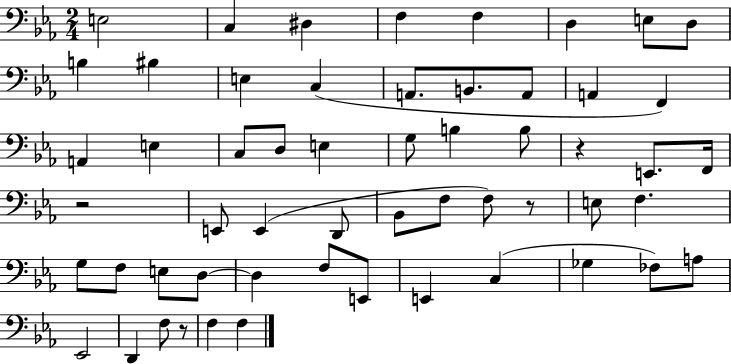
X:1
T:
M:2/4
L:1/8
K:Eb clef=bass
=E,4 | C,2 ^D,2 | F,2 F,2 | D,2 =E, D, |
=B,2 ^B,2 | =E,2 (C,2 | =A,,3/2 =B,,3/2 =A,, | =A,,2 F,,2) |
=A,,2 =E,2 | C, D, =E,2 | G, =B,2 =B, | z2 =E,,3/2 F,,/2 |
z4 | =E,, (=E,,2 D,, | B,, F, F,) z | =E, F,3 |
G, F, =E, D,- | D,2 F, =E,, | =E,,2 (C,2 | _G,2 _F,) =A, |
E,,4 | D,,2 F, z | F,2 F,2 |]